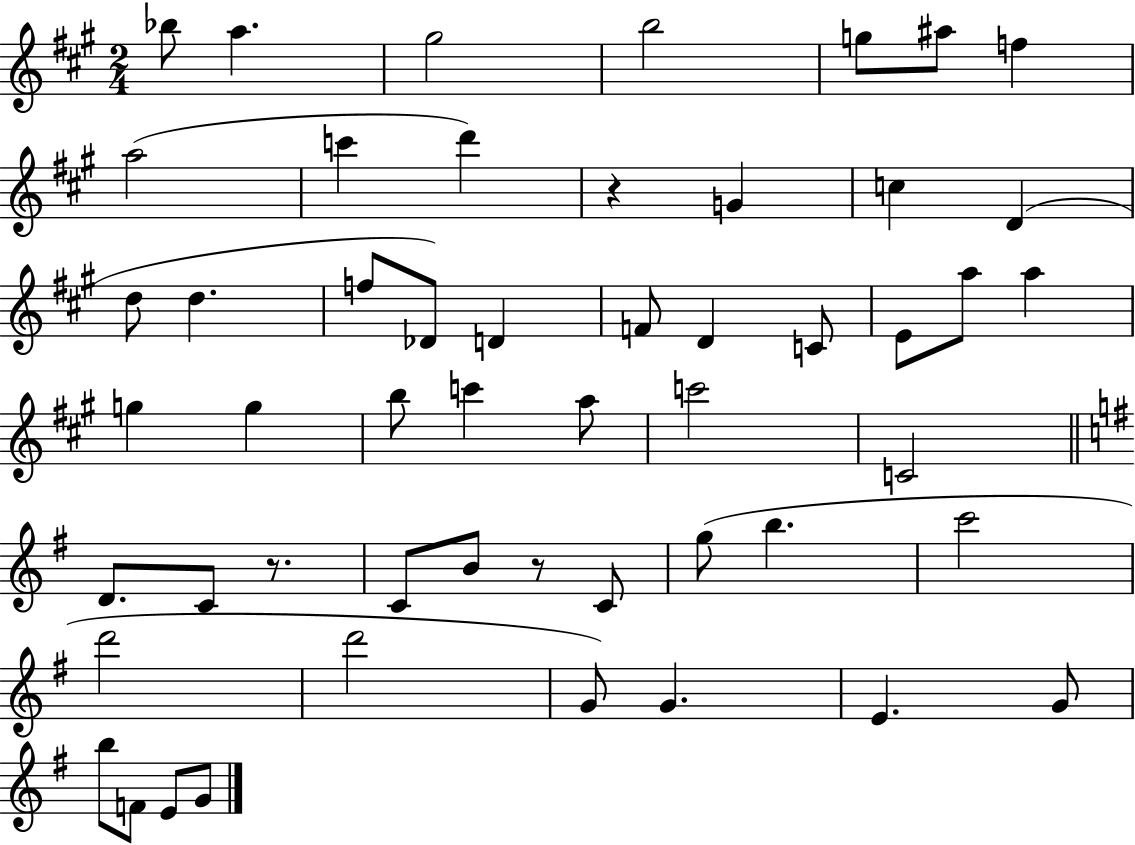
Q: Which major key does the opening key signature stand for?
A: A major